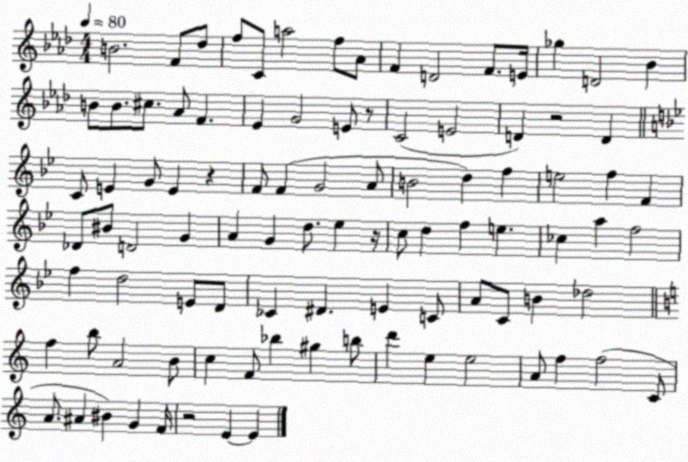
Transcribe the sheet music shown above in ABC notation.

X:1
T:
M:4/4
L:1/8
Q:1/4=80
K:Ab
=B6 F d | f C =a4 f _A | F2 =D4 F3/2 =E/2 | _g2 =D4 B2 |
=B =B3/2 ^c3/2 A F3 | E2 G4 =E z | (C4 =E4 | =D2) z4 =D2 ||
K:Gm
C =E2 G =E2 z2 | F (F2 G4 A | =B4 d2) f2 | =e4 f2 F2 |
_D ^B =D4 G2 | A2 G2 d3/2 e2 z/2 | c d2 f2 =e3 | _c2 a2 f4 |
f2 d4 =E D | _C2 ^D3 =E2 =C | A C =B2 _d4 ||
K:C
f2 b A4 B | c2 F _b2 ^g2 =b | d'2 e2 e4 | A f2 (f4 C |
A3/2 ^A2 ^B2) G2 F/2 | z4 E2- E2 |]